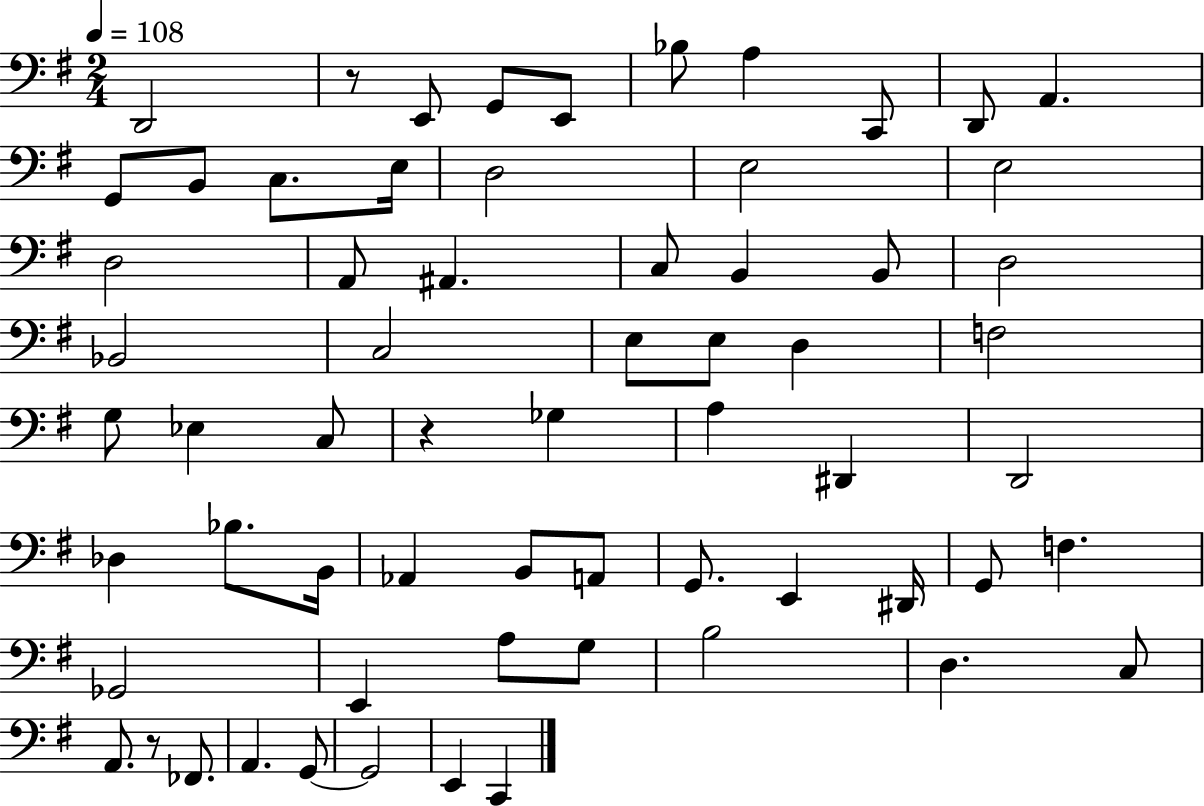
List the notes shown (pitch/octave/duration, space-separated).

D2/h R/e E2/e G2/e E2/e Bb3/e A3/q C2/e D2/e A2/q. G2/e B2/e C3/e. E3/s D3/h E3/h E3/h D3/h A2/e A#2/q. C3/e B2/q B2/e D3/h Bb2/h C3/h E3/e E3/e D3/q F3/h G3/e Eb3/q C3/e R/q Gb3/q A3/q D#2/q D2/h Db3/q Bb3/e. B2/s Ab2/q B2/e A2/e G2/e. E2/q D#2/s G2/e F3/q. Gb2/h E2/q A3/e G3/e B3/h D3/q. C3/e A2/e. R/e Fb2/e. A2/q. G2/e G2/h E2/q C2/q